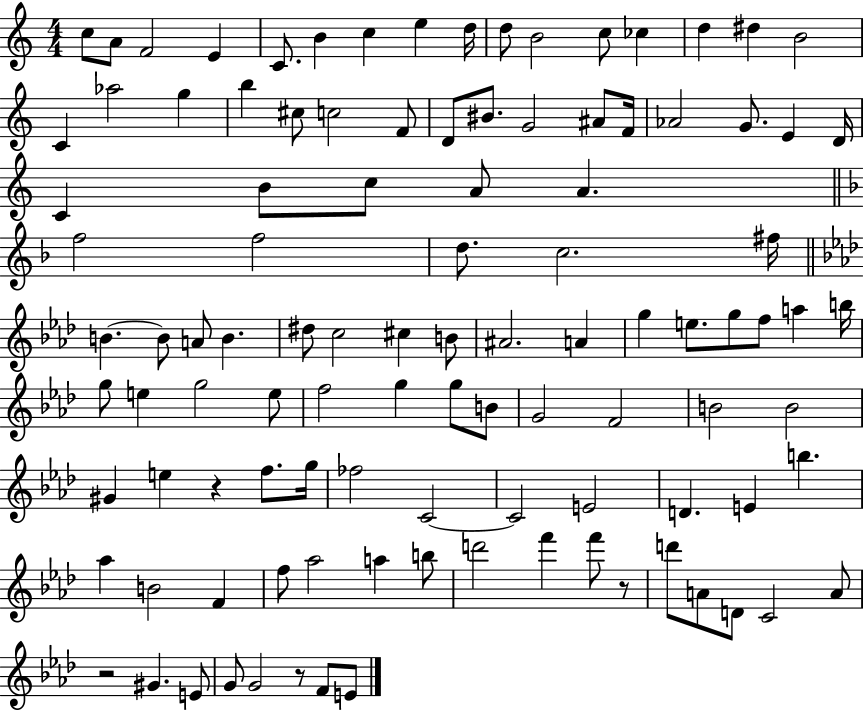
C5/e A4/e F4/h E4/q C4/e. B4/q C5/q E5/q D5/s D5/e B4/h C5/e Cb5/q D5/q D#5/q B4/h C4/q Ab5/h G5/q B5/q C#5/e C5/h F4/e D4/e B#4/e. G4/h A#4/e F4/s Ab4/h G4/e. E4/q D4/s C4/q B4/e C5/e A4/e A4/q. F5/h F5/h D5/e. C5/h. F#5/s B4/q. B4/e A4/e B4/q. D#5/e C5/h C#5/q B4/e A#4/h. A4/q G5/q E5/e. G5/e F5/e A5/q B5/s G5/e E5/q G5/h E5/e F5/h G5/q G5/e B4/e G4/h F4/h B4/h B4/h G#4/q E5/q R/q F5/e. G5/s Fb5/h C4/h C4/h E4/h D4/q. E4/q B5/q. Ab5/q B4/h F4/q F5/e Ab5/h A5/q B5/e D6/h F6/q F6/e R/e D6/e A4/e D4/e C4/h A4/e R/h G#4/q. E4/e G4/e G4/h R/e F4/e E4/e